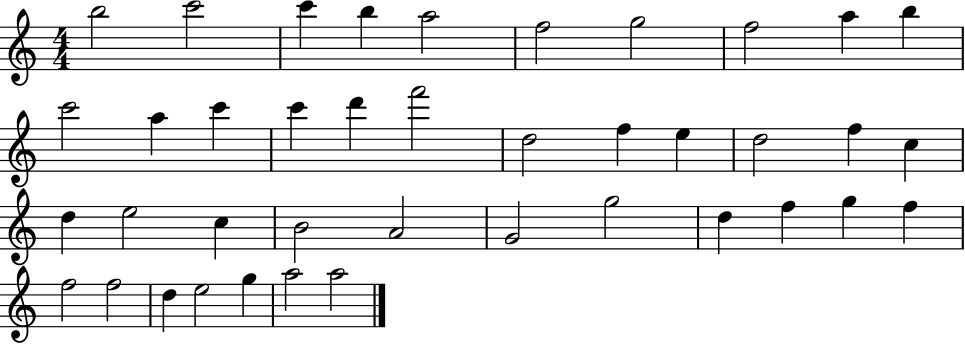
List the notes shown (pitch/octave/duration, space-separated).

B5/h C6/h C6/q B5/q A5/h F5/h G5/h F5/h A5/q B5/q C6/h A5/q C6/q C6/q D6/q F6/h D5/h F5/q E5/q D5/h F5/q C5/q D5/q E5/h C5/q B4/h A4/h G4/h G5/h D5/q F5/q G5/q F5/q F5/h F5/h D5/q E5/h G5/q A5/h A5/h